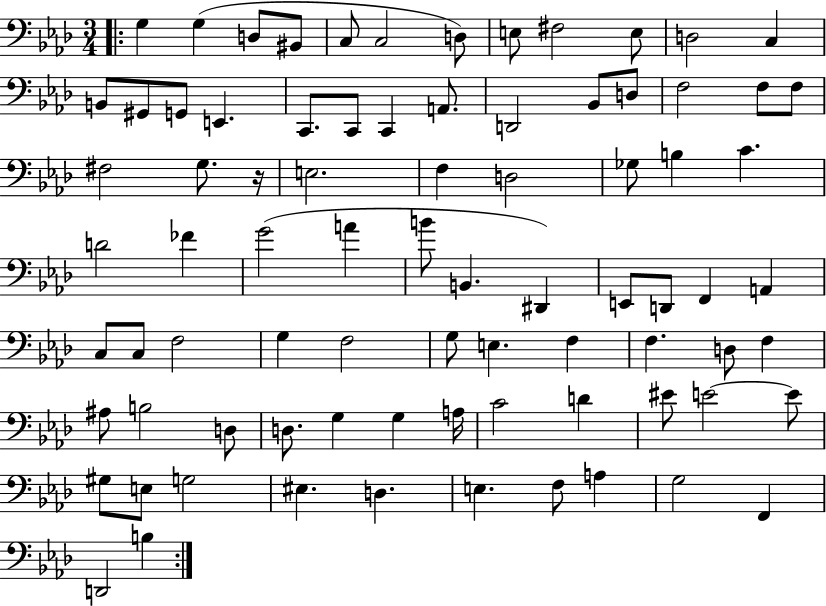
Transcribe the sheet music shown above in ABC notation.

X:1
T:
M:3/4
L:1/8
K:Ab clef=bass
|: G,2 (G,2 =D, ^B,, | C, C,4 =D,) | =E, ^F,4 =E, | =D,4 C,2 |
=B,, ^G,, =G,, =E,,3 | C,,3/2 C,, C,,2 =A,,3/2 | =D,,4 B,, =D, | F,4 F, F, |
^F,4 G,3/2 z/2 | =E,6 | F,2 =D,4 | _G, =B,2 C3 |
=D4 _F2 | (G4 =A2 | =B =B,,3 ^D,,2) | =E,, =D,, F,,2 =A,,2 |
C, C, F,4 | G,2 F,4 | G, =E,3 F,2 | F,3 =D, F,2 |
^A, =B,4 =D, | =D,3/2 G,2 G,2 =A,/2 | C4 =D2 | ^E =E4- =E |
^G, =E, =G,4 | ^E,3 =D,3 | =E,3 F, =A,2 | G,4 F,,2 |
=D,,4 =B,2 :|